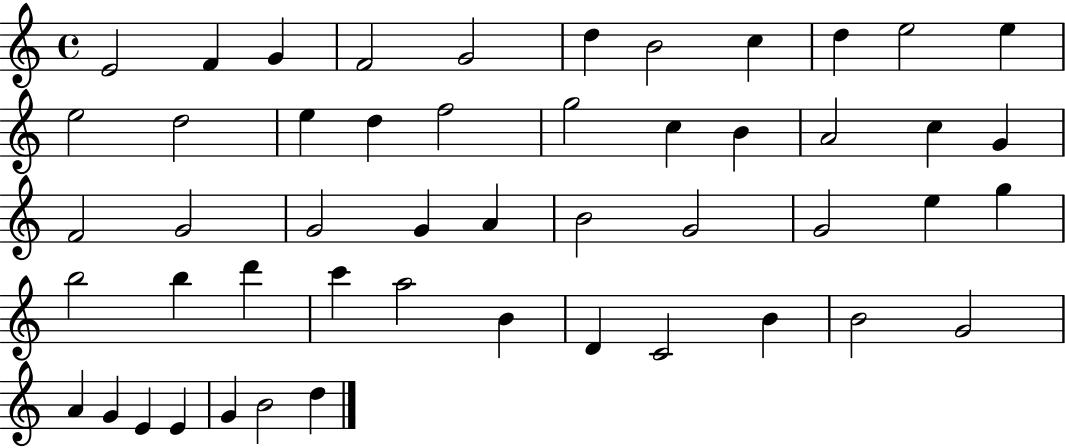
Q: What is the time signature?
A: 4/4